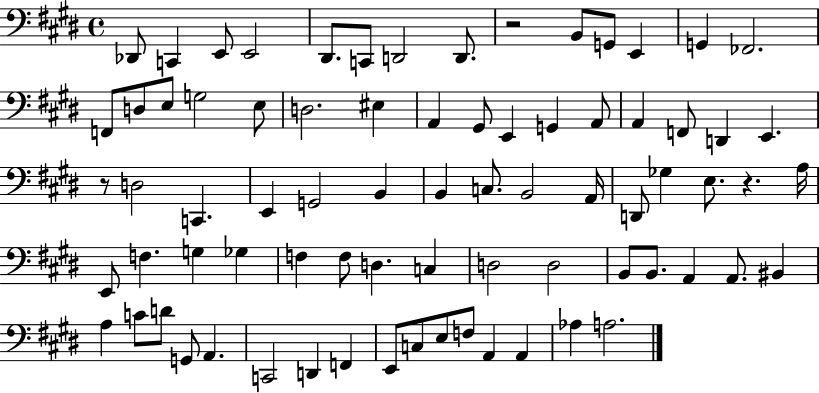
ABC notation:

X:1
T:
M:C
L:1/8
K:E clef=bass
_D,, =C,,2 E,, E,,4 | D,,3/2 =C,, =D,,4 =D,,3/2 | z4 B,, =G,, E,,2 | =G,,2 _F,,6 |
=F,, =D, E, =G,4 E, | =D,6 ^E,2 | A,,2 G,, E,,2 =G,,2 A,, | A,,2 =F,, =D,,2 E,,3 |
z =D,4 =C,,3 | E,,2 =G,,4 B,,2 | B,,2 =C,3/2 B,,4 A,,/2 | =D,, _G,2 E,3/2 z3 A,/2 |
E,, =F,3 =G,2 _G,2 | =F,2 =F, =D,3 =C,2 | =D,4 =D,4 | B,, B,,3/2 A,,2 A,,3/2 ^B,,2 |
A,2 =C =D =G,, A,,3 | =C,,4 =D,,2 =F,,2 | E,, =C, E, =F, A,,2 A,,2 | _A,2 =A,6 |]